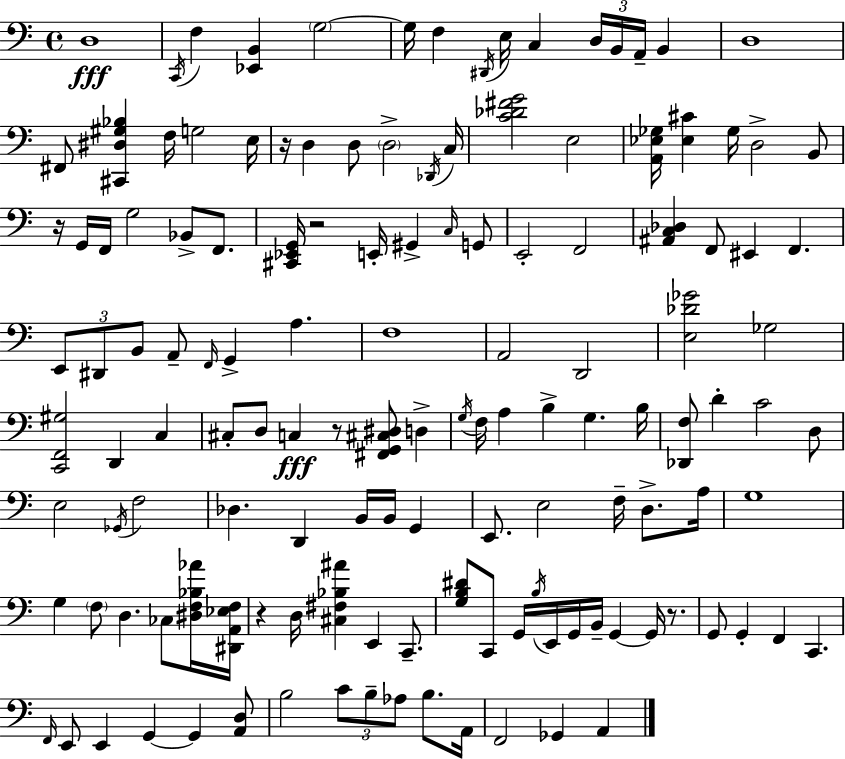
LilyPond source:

{
  \clef bass
  \time 4/4
  \defaultTimeSignature
  \key c \major
  d1\fff | \acciaccatura { c,16 } f4 <ees, b,>4 \parenthesize g2~ | g16 f4 \acciaccatura { dis,16 } e16 c4 \tuplet 3/2 { d16 b,16 a,16-- } b,4 | d1 | \break fis,8 <cis, dis gis bes>4 f16 g2 e16 | r16 d4 d8 \parenthesize d2-> \acciaccatura { des,16 } c16 | <c' des' fis' g'>2 e2 | <a, ees ges>16 <ees cis'>4 ges16 d2-> b,8 | \break r16 g,16 f,16 g2 bes,8-> f,8. | <cis, ees, g,>16 r2 e,16-. gis,4-> \grace { c16 } g,8 | e,2-. f,2 | <ais, c des>4 f,8 eis,4 f,4. | \break \tuplet 3/2 { e,8 dis,8 b,8 } a,8-- \grace { f,16 } g,4-> a4. | f1 | a,2 d,2 | <e des' ges'>2 ges2 | \break <c, f, gis>2 d,4 c4 | cis8-. d8 c4\fff r8 <fis, g, cis dis>8 d4-> | \acciaccatura { g16 } f16 a4 b4-> g4. b16 | <des, f>8 d'4-. c'2 d8 | \break e2 \acciaccatura { ges,16 } f2 | des4. d,4 b,16 b,16 g,4 | e,8. e2 f16-- d8.-> a16 | g1 | \break g4 \parenthesize f8 d4. ces8 <dis f bes aes'>16 <dis, a, ees f>16 | r4 d16 <cis fis bes ais'>4 e,4 c,8.-- | <g b dis'>8 c,8 g,16 \acciaccatura { b16 } e,16 g,16 b,16-- g,4~ g,16 r8. | g,8 g,4-. f,4 c,4. | \break \grace { f,16 } e,8 e,4 g,4~ g,4 <a, d>8 | b2 \tuplet 3/2 { c'8 b8-- aes8 } b8. a,16 | f,2 ges,4 a,4 | \bar "|."
}